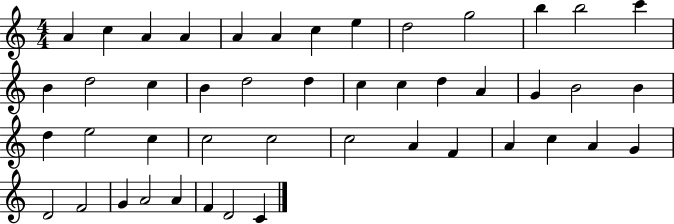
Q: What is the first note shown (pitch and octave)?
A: A4